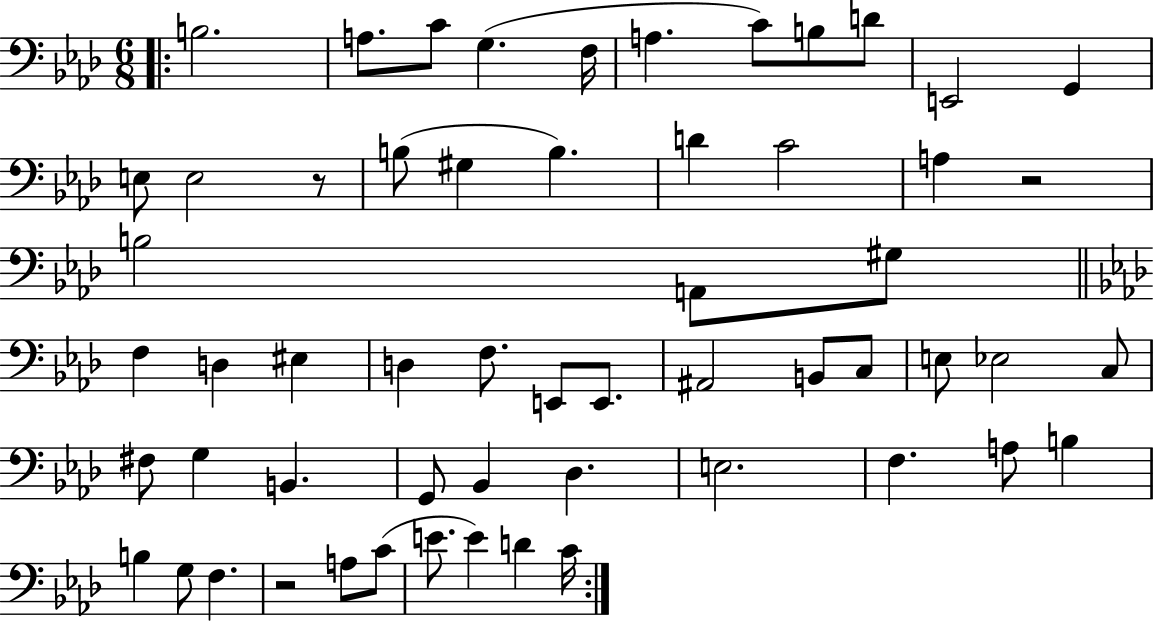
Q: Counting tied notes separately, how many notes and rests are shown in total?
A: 57